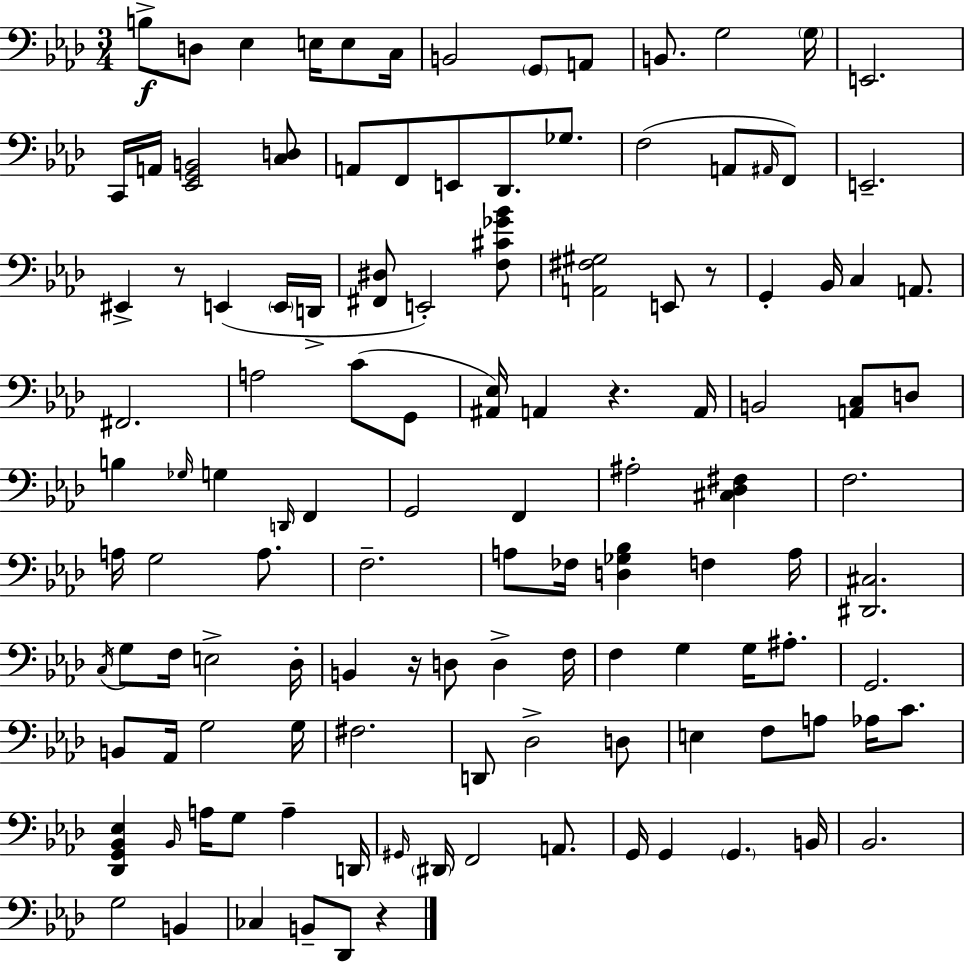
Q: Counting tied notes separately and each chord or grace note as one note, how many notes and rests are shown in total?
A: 122